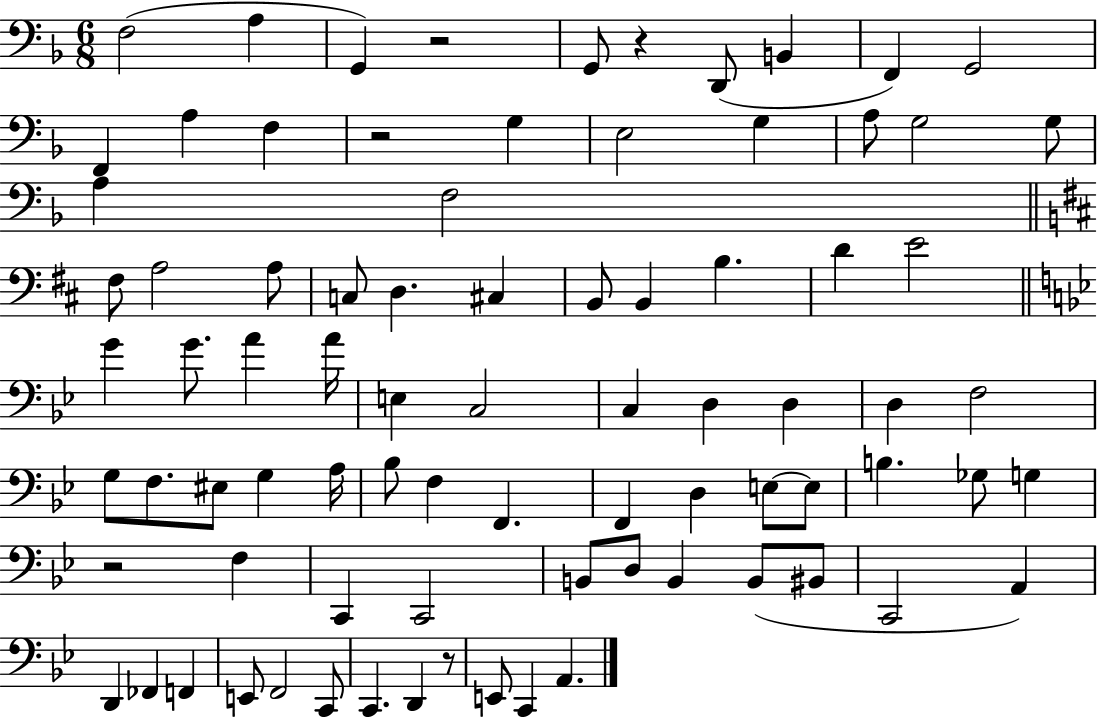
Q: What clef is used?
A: bass